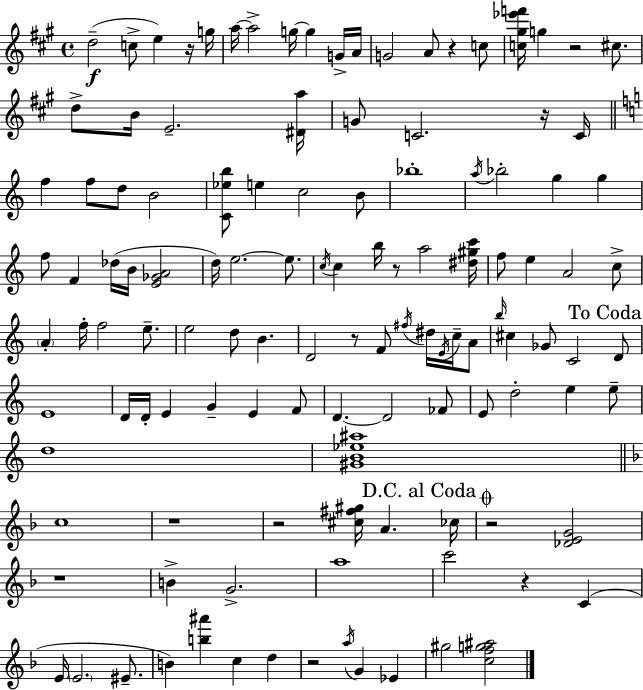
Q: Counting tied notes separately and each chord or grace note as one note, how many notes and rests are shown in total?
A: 122